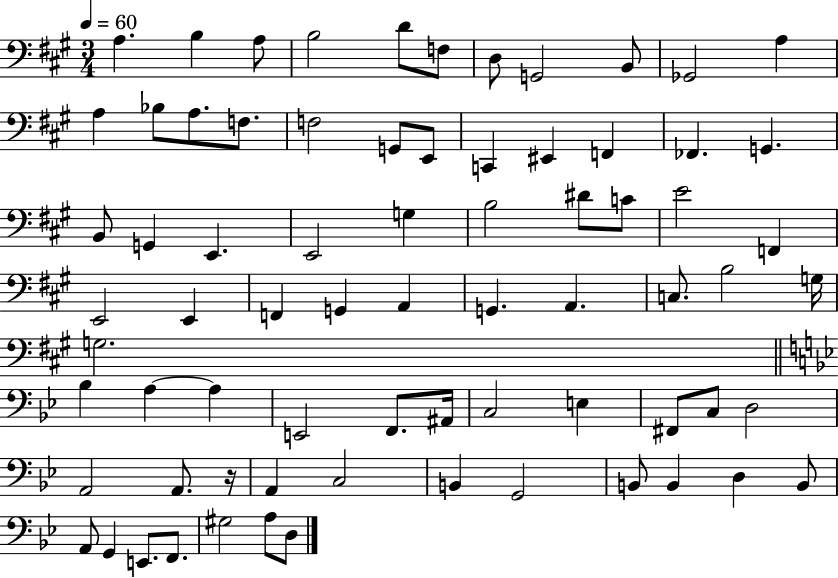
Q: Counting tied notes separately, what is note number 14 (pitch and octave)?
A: A3